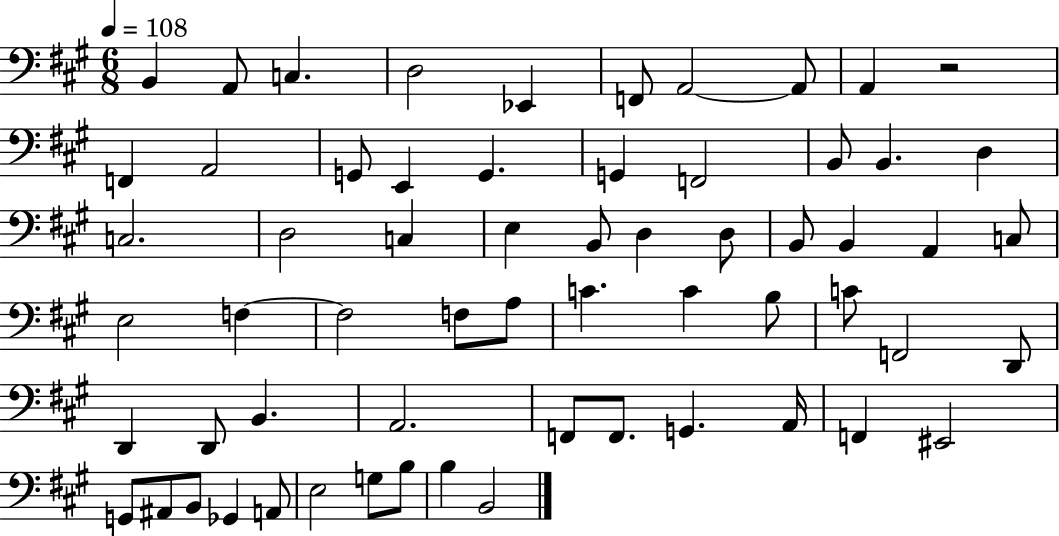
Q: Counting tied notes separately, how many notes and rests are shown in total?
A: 62